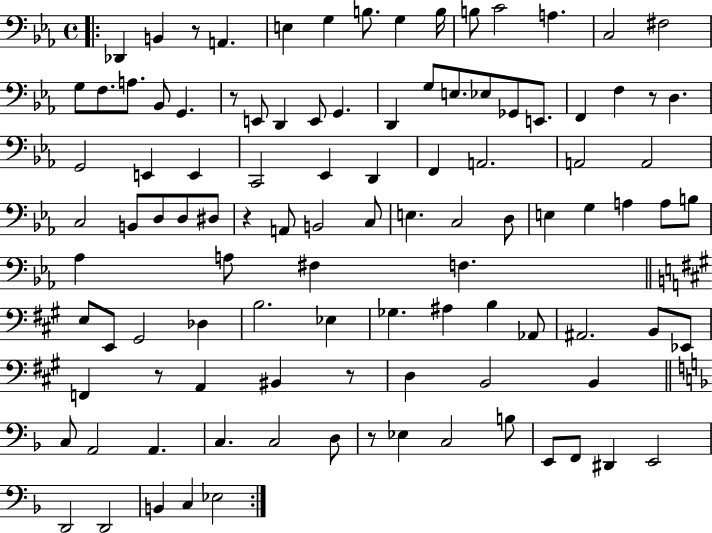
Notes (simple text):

Db2/q B2/q R/e A2/q. E3/q G3/q B3/e. G3/q B3/s B3/e C4/h A3/q. C3/h F#3/h G3/e F3/e. A3/e. Bb2/e G2/q. R/e E2/e D2/q E2/e G2/q. D2/q G3/e E3/e. Eb3/e Gb2/e E2/e. F2/q F3/q R/e D3/q. G2/h E2/q E2/q C2/h Eb2/q D2/q F2/q A2/h. A2/h A2/h C3/h B2/e D3/e D3/e D#3/e R/q A2/e B2/h C3/e E3/q. C3/h D3/e E3/q G3/q A3/q A3/e B3/e Ab3/q A3/e F#3/q F3/q. E3/e E2/e G#2/h Db3/q B3/h. Eb3/q Gb3/q. A#3/q B3/q Ab2/e A#2/h. B2/e Eb2/e F2/q R/e A2/q B#2/q R/e D3/q B2/h B2/q C3/e A2/h A2/q. C3/q. C3/h D3/e R/e Eb3/q C3/h B3/e E2/e F2/e D#2/q E2/h D2/h D2/h B2/q C3/q Eb3/h